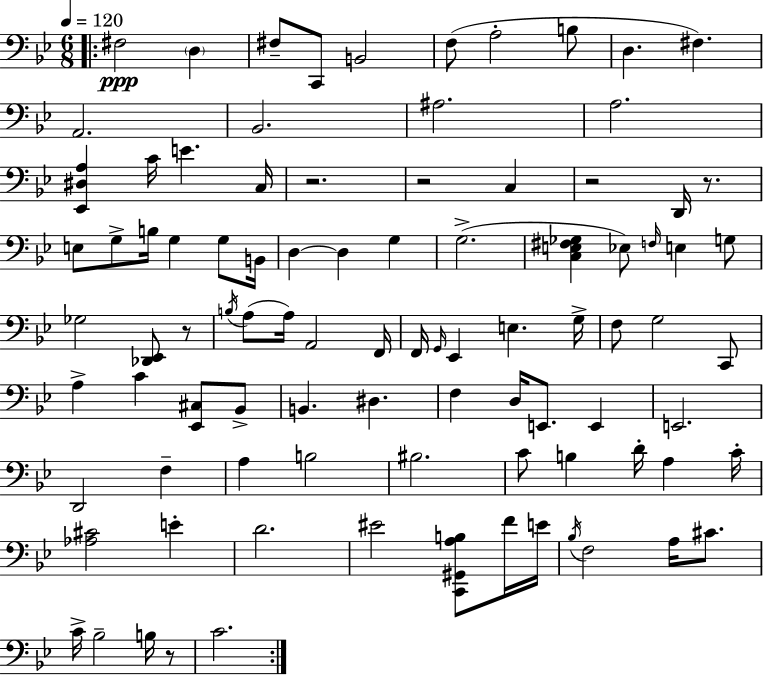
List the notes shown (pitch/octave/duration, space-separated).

F#3/h D3/q F#3/e C2/e B2/h F3/e A3/h B3/e D3/q. F#3/q. A2/h. Bb2/h. A#3/h. A3/h. [Eb2,D#3,A3]/q C4/s E4/q. C3/s R/h. R/h C3/q R/h D2/s R/e. E3/e G3/e B3/s G3/q G3/e B2/s D3/q D3/q G3/q G3/h. [C3,E3,F#3,Gb3]/q Eb3/e {F3/s} E3/q G3/e Gb3/h [Db2,Eb2]/e R/e {B3/s} A3/e A3/s A2/h F2/s F2/s {G2/s} Eb2/q E3/q. G3/s F3/e G3/h C2/e A3/q C4/q [Eb2,C#3]/e Bb2/e B2/q. D#3/q. F3/q D3/s E2/e. E2/q E2/h. D2/h F3/q A3/q B3/h B#3/h. C4/e B3/q D4/s A3/q C4/s [Ab3,C#4]/h E4/q D4/h. E#4/h [C2,G#2,A3,B3]/e F4/s E4/s {Bb3/s} F3/h A3/s C#4/e. C4/s Bb3/h B3/s R/e C4/h.